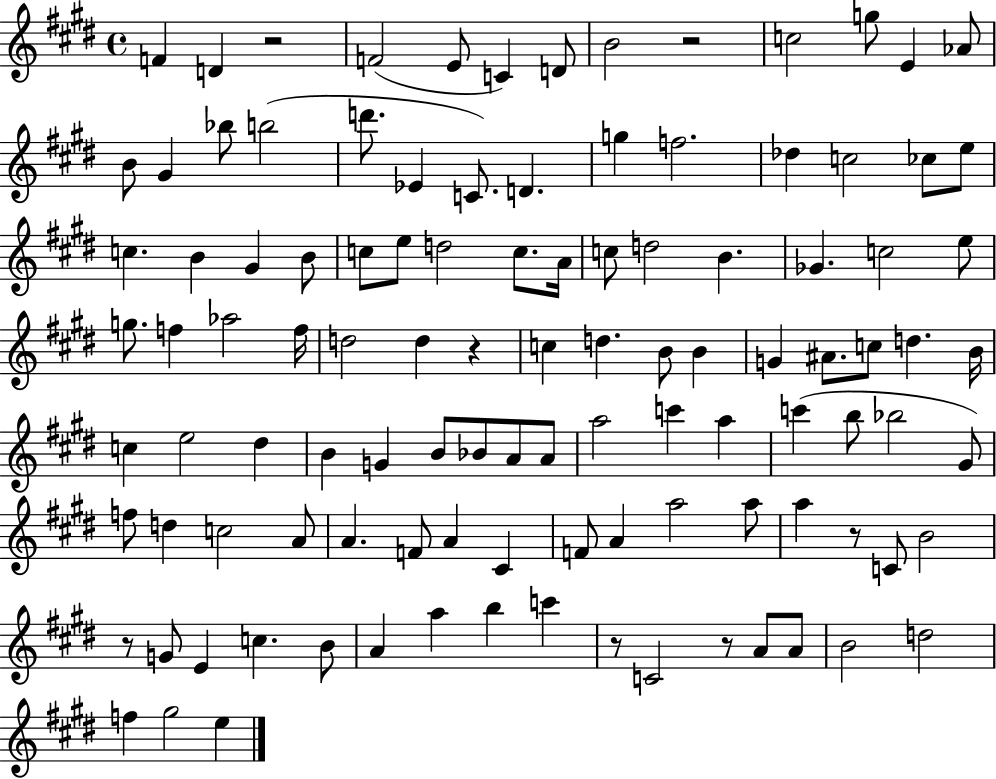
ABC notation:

X:1
T:
M:C
L:1/8
K:E
=F2 =D2 z4 | (=F4 E =C2) =D | B4 z4 | =c4 =g E2 _A |
B G2 _b (=b4 | =d'3/2 _E2 =C3/2) =D3 | =g2 =f6 | _d2 =c4 _c e |
=c3 B2 G2 B | =c e =d4 =c3/2 A/2 | =c =d4 B3 | _G3 =c4 e |
=g3/2 =f2 _a4 =f/2 | =d4 =d2 z2 | =c2 =d3 B B2 | =G2 ^A3/2 =c =d3 B/2 |
=c2 e4 d2 | B2 =G2 B _B A A | a4 =c'2 a2 | (=c'2 b _b4 G) |
=f =d2 =c4 A | A3 =F A2 C2 | =F A2 a4 a | a2 z =C B4 |
z =G E2 =c3 B | A2 a2 b2 =c'2 | z =C4 z A A | B4 =d4 |
=f2 g4 e2 |]